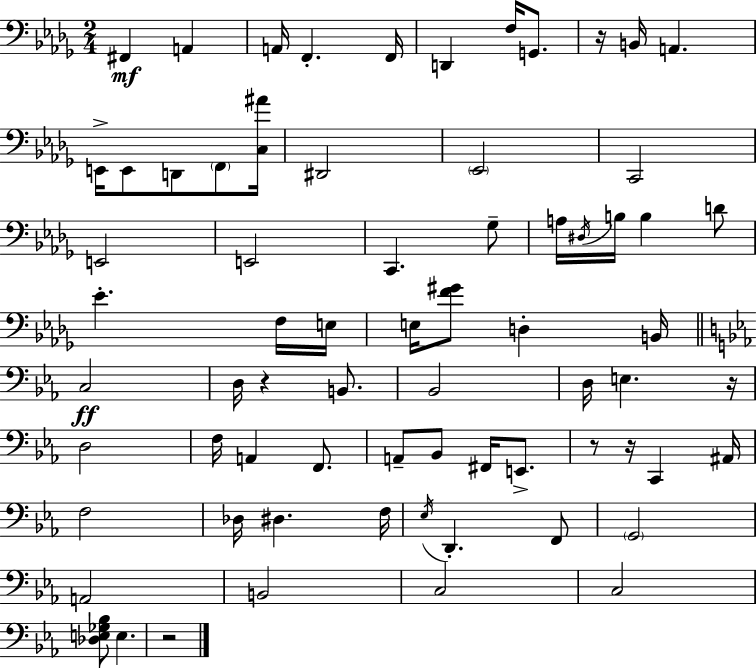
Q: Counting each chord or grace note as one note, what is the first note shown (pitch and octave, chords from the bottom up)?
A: F#2